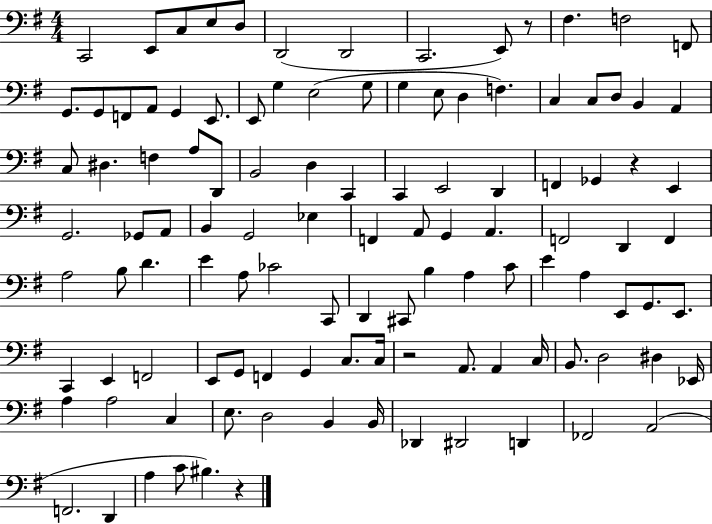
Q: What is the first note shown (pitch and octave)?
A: C2